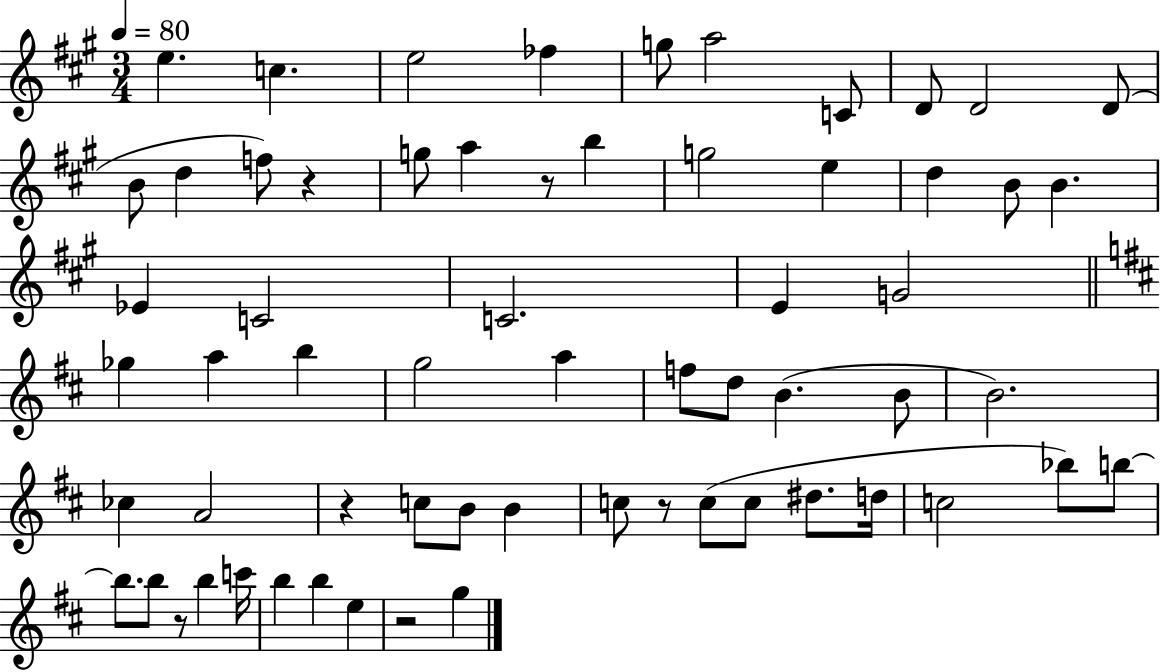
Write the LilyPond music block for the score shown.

{
  \clef treble
  \numericTimeSignature
  \time 3/4
  \key a \major
  \tempo 4 = 80
  e''4. c''4. | e''2 fes''4 | g''8 a''2 c'8 | d'8 d'2 d'8( | \break b'8 d''4 f''8) r4 | g''8 a''4 r8 b''4 | g''2 e''4 | d''4 b'8 b'4. | \break ees'4 c'2 | c'2. | e'4 g'2 | \bar "||" \break \key d \major ges''4 a''4 b''4 | g''2 a''4 | f''8 d''8 b'4.( b'8 | b'2.) | \break ces''4 a'2 | r4 c''8 b'8 b'4 | c''8 r8 c''8( c''8 dis''8. d''16 | c''2 bes''8) b''8~ | \break b''8. b''8 r8 b''4 c'''16 | b''4 b''4 e''4 | r2 g''4 | \bar "|."
}